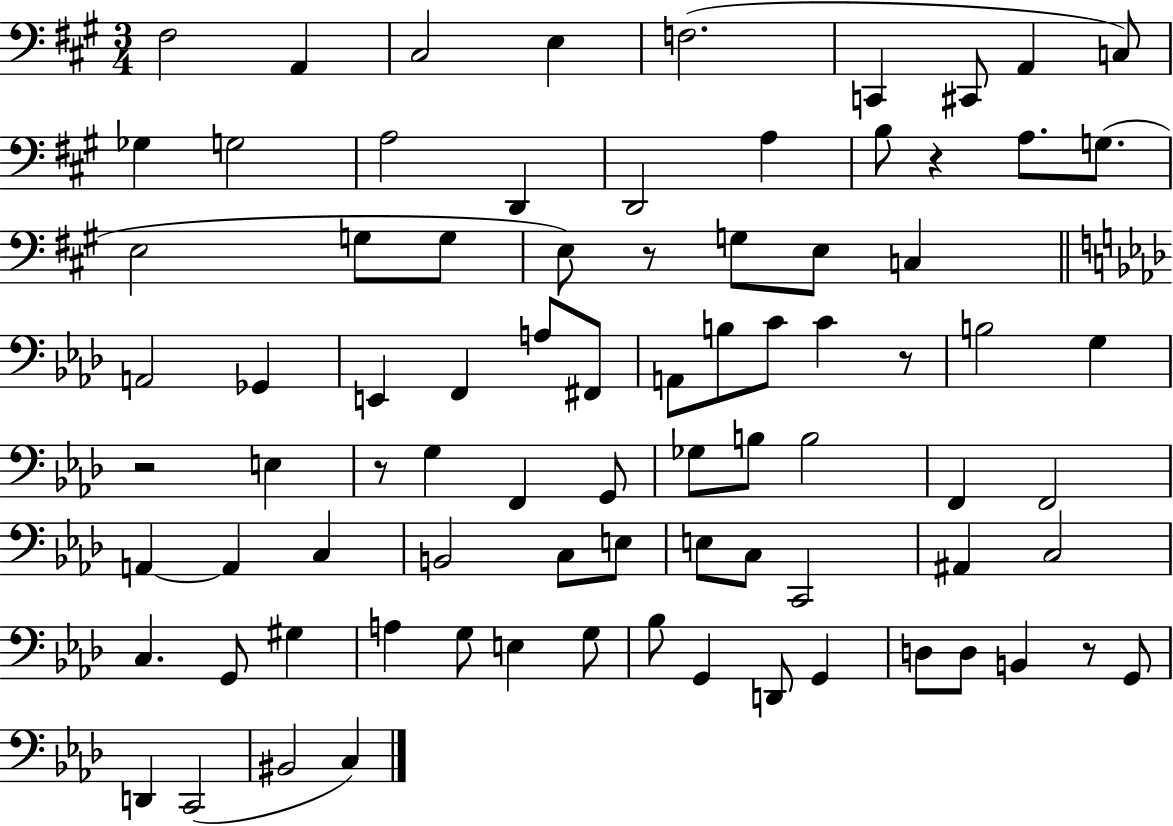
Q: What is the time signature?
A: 3/4